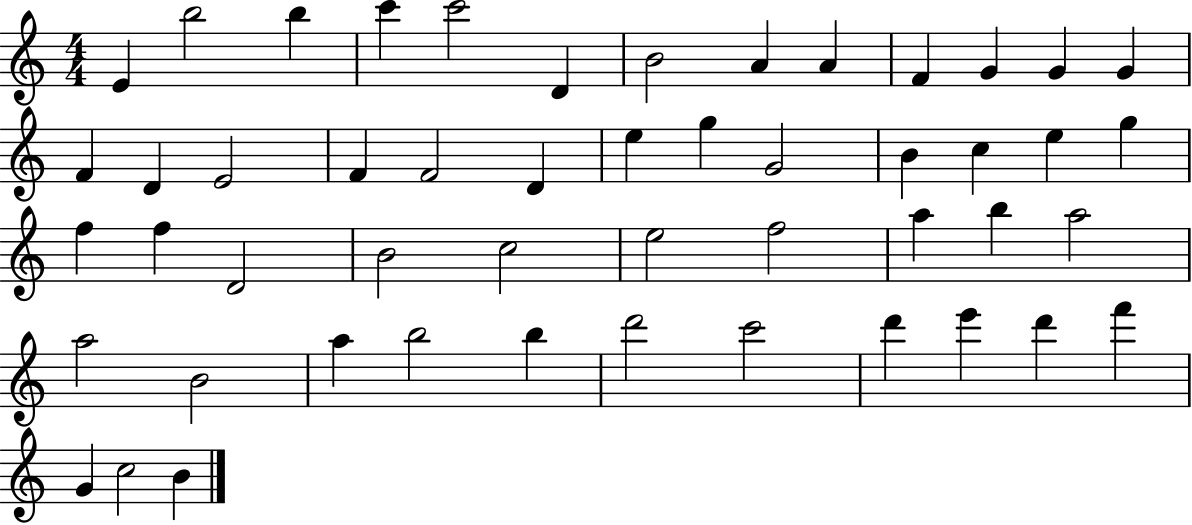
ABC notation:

X:1
T:
M:4/4
L:1/8
K:C
E2 b4 b2 | c'2 c'4 D2 | B4 A2 A2 | F2 G2 G2 G2 |
F2 D2 E4 | F2 F4 D2 | e2 g2 G4 | B2 c2 e2 g2 |
f2 f2 D4 | B4 c4 | e4 f4 | a2 b2 a4 |
a4 B4 | a2 b4 b2 | d'4 c'4 | d'2 e'2 d'2 f'2 |
G2 c4 B2 |]